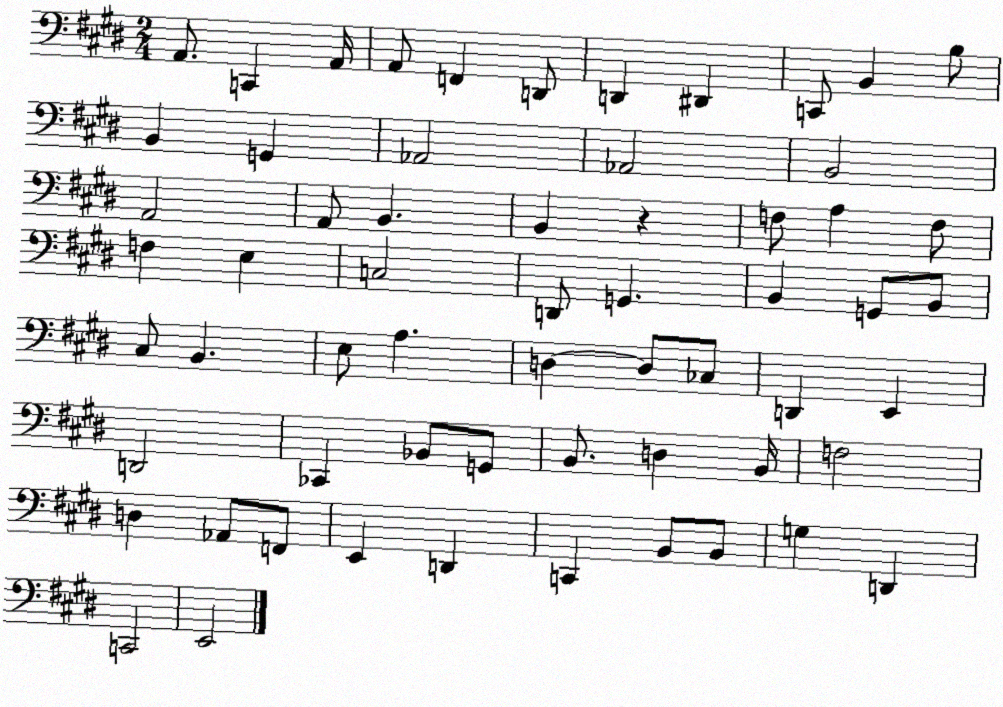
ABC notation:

X:1
T:
M:2/4
L:1/8
K:E clef=bass
A,,3/2 =C,,2 A,,/2 | A,, =F,,2 =D,, | =D,,2 ^D,,2 | =C,, B,,2 B, |
B,,2 =G,,2 | _A,,4 | _A,,4 | B,,4 |
A,,4 | A,, B,,3 | B,,2 z2 | =F, A,2 =F, |
=F,2 E,2 | =C,4 | =D,, =G,,3 | B,,2 =G,, B,, |
C, B,,3 | E, A,3 | =D,2- =D, _C, | =D,,2 E,,2 |
=D,,4 | _C,,2 _B,, =G,, | B,,3/2 =D,2 B,,/2 | =F,4 |
=D,2 _A,, =F,, | E,,2 =D,,2 | =C,,2 B,, B,, | =G,2 =D,,2 |
=C,,4 | E,,4 |]